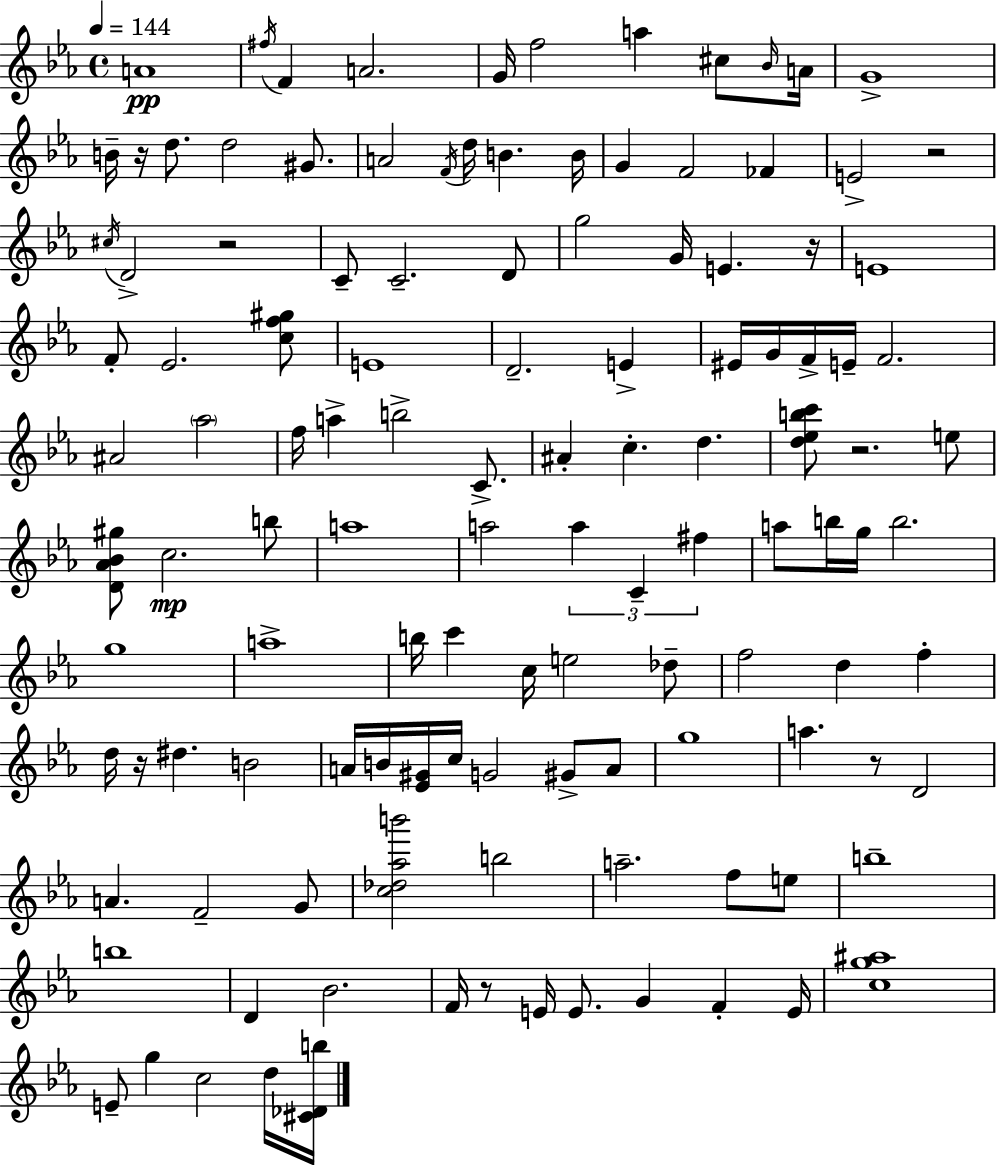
X:1
T:
M:C
L:1/8
Q:1/4=144
K:Eb
!pp!=A8 | {/^f/2} =F2 =A6 | G/2 f4 =a2 ^c {B/2} =A/2 | !accent!G8 |
!tenuto!=B/2 z/2 d3/2 d4 ^G3/2 | =A4 {/F/2} d/2 =B3 =B/2 | G2 F4 _F2 | !accent!=E4 z4 |
{/^c/2} !accent!D4 z4 | !tenuto!C !tenuto!C6 D | g4 G/2 =E3 z/2 | =E8 |
.F E6 [cf^g] | =E8 | !tenuto!D6 !accent!=E2 | ^E/2 G/2 !accent!F/2 !tenuto!=E/2 F6 |
^A4 _a4 | f/2 !accent!=a2 !accent!=b4 !accent!C3/2 | .^A2 .c3 d3 | [de=bc'] z6 =e |
[DAB^g] !mp!c6 =b | =a8 | =a4 (3=a2 !tenuto!C2 ^f2 | =a =b/2 g/2 =b6 |
g8 | !accent!=a8 | =b/2 c'2 c/2 =e4 !tenuto!_d | f4 d2 .f2 |
d/2 z/2 ^d3 =B4 | =A/2 =B/2 [E^G]/2 c/2 =G4 !accent!^G =A | g8 | =a3 z D4 |
=A3 !tenuto!F4 G | [c_da=b']4 =b4 | !tenuto!=a6 f =e | !tenuto!=b8 |
=b8 | D2 B6 | F/2 z =E/2 =E3/2 G2 .F2 =E/2 | [cg^a]8 |
!tenuto!=E g2 c4 d/2 [^C_D=b]/2 |]